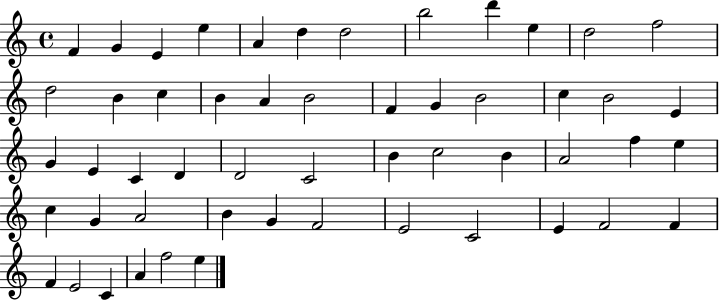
{
  \clef treble
  \time 4/4
  \defaultTimeSignature
  \key c \major
  f'4 g'4 e'4 e''4 | a'4 d''4 d''2 | b''2 d'''4 e''4 | d''2 f''2 | \break d''2 b'4 c''4 | b'4 a'4 b'2 | f'4 g'4 b'2 | c''4 b'2 e'4 | \break g'4 e'4 c'4 d'4 | d'2 c'2 | b'4 c''2 b'4 | a'2 f''4 e''4 | \break c''4 g'4 a'2 | b'4 g'4 f'2 | e'2 c'2 | e'4 f'2 f'4 | \break f'4 e'2 c'4 | a'4 f''2 e''4 | \bar "|."
}